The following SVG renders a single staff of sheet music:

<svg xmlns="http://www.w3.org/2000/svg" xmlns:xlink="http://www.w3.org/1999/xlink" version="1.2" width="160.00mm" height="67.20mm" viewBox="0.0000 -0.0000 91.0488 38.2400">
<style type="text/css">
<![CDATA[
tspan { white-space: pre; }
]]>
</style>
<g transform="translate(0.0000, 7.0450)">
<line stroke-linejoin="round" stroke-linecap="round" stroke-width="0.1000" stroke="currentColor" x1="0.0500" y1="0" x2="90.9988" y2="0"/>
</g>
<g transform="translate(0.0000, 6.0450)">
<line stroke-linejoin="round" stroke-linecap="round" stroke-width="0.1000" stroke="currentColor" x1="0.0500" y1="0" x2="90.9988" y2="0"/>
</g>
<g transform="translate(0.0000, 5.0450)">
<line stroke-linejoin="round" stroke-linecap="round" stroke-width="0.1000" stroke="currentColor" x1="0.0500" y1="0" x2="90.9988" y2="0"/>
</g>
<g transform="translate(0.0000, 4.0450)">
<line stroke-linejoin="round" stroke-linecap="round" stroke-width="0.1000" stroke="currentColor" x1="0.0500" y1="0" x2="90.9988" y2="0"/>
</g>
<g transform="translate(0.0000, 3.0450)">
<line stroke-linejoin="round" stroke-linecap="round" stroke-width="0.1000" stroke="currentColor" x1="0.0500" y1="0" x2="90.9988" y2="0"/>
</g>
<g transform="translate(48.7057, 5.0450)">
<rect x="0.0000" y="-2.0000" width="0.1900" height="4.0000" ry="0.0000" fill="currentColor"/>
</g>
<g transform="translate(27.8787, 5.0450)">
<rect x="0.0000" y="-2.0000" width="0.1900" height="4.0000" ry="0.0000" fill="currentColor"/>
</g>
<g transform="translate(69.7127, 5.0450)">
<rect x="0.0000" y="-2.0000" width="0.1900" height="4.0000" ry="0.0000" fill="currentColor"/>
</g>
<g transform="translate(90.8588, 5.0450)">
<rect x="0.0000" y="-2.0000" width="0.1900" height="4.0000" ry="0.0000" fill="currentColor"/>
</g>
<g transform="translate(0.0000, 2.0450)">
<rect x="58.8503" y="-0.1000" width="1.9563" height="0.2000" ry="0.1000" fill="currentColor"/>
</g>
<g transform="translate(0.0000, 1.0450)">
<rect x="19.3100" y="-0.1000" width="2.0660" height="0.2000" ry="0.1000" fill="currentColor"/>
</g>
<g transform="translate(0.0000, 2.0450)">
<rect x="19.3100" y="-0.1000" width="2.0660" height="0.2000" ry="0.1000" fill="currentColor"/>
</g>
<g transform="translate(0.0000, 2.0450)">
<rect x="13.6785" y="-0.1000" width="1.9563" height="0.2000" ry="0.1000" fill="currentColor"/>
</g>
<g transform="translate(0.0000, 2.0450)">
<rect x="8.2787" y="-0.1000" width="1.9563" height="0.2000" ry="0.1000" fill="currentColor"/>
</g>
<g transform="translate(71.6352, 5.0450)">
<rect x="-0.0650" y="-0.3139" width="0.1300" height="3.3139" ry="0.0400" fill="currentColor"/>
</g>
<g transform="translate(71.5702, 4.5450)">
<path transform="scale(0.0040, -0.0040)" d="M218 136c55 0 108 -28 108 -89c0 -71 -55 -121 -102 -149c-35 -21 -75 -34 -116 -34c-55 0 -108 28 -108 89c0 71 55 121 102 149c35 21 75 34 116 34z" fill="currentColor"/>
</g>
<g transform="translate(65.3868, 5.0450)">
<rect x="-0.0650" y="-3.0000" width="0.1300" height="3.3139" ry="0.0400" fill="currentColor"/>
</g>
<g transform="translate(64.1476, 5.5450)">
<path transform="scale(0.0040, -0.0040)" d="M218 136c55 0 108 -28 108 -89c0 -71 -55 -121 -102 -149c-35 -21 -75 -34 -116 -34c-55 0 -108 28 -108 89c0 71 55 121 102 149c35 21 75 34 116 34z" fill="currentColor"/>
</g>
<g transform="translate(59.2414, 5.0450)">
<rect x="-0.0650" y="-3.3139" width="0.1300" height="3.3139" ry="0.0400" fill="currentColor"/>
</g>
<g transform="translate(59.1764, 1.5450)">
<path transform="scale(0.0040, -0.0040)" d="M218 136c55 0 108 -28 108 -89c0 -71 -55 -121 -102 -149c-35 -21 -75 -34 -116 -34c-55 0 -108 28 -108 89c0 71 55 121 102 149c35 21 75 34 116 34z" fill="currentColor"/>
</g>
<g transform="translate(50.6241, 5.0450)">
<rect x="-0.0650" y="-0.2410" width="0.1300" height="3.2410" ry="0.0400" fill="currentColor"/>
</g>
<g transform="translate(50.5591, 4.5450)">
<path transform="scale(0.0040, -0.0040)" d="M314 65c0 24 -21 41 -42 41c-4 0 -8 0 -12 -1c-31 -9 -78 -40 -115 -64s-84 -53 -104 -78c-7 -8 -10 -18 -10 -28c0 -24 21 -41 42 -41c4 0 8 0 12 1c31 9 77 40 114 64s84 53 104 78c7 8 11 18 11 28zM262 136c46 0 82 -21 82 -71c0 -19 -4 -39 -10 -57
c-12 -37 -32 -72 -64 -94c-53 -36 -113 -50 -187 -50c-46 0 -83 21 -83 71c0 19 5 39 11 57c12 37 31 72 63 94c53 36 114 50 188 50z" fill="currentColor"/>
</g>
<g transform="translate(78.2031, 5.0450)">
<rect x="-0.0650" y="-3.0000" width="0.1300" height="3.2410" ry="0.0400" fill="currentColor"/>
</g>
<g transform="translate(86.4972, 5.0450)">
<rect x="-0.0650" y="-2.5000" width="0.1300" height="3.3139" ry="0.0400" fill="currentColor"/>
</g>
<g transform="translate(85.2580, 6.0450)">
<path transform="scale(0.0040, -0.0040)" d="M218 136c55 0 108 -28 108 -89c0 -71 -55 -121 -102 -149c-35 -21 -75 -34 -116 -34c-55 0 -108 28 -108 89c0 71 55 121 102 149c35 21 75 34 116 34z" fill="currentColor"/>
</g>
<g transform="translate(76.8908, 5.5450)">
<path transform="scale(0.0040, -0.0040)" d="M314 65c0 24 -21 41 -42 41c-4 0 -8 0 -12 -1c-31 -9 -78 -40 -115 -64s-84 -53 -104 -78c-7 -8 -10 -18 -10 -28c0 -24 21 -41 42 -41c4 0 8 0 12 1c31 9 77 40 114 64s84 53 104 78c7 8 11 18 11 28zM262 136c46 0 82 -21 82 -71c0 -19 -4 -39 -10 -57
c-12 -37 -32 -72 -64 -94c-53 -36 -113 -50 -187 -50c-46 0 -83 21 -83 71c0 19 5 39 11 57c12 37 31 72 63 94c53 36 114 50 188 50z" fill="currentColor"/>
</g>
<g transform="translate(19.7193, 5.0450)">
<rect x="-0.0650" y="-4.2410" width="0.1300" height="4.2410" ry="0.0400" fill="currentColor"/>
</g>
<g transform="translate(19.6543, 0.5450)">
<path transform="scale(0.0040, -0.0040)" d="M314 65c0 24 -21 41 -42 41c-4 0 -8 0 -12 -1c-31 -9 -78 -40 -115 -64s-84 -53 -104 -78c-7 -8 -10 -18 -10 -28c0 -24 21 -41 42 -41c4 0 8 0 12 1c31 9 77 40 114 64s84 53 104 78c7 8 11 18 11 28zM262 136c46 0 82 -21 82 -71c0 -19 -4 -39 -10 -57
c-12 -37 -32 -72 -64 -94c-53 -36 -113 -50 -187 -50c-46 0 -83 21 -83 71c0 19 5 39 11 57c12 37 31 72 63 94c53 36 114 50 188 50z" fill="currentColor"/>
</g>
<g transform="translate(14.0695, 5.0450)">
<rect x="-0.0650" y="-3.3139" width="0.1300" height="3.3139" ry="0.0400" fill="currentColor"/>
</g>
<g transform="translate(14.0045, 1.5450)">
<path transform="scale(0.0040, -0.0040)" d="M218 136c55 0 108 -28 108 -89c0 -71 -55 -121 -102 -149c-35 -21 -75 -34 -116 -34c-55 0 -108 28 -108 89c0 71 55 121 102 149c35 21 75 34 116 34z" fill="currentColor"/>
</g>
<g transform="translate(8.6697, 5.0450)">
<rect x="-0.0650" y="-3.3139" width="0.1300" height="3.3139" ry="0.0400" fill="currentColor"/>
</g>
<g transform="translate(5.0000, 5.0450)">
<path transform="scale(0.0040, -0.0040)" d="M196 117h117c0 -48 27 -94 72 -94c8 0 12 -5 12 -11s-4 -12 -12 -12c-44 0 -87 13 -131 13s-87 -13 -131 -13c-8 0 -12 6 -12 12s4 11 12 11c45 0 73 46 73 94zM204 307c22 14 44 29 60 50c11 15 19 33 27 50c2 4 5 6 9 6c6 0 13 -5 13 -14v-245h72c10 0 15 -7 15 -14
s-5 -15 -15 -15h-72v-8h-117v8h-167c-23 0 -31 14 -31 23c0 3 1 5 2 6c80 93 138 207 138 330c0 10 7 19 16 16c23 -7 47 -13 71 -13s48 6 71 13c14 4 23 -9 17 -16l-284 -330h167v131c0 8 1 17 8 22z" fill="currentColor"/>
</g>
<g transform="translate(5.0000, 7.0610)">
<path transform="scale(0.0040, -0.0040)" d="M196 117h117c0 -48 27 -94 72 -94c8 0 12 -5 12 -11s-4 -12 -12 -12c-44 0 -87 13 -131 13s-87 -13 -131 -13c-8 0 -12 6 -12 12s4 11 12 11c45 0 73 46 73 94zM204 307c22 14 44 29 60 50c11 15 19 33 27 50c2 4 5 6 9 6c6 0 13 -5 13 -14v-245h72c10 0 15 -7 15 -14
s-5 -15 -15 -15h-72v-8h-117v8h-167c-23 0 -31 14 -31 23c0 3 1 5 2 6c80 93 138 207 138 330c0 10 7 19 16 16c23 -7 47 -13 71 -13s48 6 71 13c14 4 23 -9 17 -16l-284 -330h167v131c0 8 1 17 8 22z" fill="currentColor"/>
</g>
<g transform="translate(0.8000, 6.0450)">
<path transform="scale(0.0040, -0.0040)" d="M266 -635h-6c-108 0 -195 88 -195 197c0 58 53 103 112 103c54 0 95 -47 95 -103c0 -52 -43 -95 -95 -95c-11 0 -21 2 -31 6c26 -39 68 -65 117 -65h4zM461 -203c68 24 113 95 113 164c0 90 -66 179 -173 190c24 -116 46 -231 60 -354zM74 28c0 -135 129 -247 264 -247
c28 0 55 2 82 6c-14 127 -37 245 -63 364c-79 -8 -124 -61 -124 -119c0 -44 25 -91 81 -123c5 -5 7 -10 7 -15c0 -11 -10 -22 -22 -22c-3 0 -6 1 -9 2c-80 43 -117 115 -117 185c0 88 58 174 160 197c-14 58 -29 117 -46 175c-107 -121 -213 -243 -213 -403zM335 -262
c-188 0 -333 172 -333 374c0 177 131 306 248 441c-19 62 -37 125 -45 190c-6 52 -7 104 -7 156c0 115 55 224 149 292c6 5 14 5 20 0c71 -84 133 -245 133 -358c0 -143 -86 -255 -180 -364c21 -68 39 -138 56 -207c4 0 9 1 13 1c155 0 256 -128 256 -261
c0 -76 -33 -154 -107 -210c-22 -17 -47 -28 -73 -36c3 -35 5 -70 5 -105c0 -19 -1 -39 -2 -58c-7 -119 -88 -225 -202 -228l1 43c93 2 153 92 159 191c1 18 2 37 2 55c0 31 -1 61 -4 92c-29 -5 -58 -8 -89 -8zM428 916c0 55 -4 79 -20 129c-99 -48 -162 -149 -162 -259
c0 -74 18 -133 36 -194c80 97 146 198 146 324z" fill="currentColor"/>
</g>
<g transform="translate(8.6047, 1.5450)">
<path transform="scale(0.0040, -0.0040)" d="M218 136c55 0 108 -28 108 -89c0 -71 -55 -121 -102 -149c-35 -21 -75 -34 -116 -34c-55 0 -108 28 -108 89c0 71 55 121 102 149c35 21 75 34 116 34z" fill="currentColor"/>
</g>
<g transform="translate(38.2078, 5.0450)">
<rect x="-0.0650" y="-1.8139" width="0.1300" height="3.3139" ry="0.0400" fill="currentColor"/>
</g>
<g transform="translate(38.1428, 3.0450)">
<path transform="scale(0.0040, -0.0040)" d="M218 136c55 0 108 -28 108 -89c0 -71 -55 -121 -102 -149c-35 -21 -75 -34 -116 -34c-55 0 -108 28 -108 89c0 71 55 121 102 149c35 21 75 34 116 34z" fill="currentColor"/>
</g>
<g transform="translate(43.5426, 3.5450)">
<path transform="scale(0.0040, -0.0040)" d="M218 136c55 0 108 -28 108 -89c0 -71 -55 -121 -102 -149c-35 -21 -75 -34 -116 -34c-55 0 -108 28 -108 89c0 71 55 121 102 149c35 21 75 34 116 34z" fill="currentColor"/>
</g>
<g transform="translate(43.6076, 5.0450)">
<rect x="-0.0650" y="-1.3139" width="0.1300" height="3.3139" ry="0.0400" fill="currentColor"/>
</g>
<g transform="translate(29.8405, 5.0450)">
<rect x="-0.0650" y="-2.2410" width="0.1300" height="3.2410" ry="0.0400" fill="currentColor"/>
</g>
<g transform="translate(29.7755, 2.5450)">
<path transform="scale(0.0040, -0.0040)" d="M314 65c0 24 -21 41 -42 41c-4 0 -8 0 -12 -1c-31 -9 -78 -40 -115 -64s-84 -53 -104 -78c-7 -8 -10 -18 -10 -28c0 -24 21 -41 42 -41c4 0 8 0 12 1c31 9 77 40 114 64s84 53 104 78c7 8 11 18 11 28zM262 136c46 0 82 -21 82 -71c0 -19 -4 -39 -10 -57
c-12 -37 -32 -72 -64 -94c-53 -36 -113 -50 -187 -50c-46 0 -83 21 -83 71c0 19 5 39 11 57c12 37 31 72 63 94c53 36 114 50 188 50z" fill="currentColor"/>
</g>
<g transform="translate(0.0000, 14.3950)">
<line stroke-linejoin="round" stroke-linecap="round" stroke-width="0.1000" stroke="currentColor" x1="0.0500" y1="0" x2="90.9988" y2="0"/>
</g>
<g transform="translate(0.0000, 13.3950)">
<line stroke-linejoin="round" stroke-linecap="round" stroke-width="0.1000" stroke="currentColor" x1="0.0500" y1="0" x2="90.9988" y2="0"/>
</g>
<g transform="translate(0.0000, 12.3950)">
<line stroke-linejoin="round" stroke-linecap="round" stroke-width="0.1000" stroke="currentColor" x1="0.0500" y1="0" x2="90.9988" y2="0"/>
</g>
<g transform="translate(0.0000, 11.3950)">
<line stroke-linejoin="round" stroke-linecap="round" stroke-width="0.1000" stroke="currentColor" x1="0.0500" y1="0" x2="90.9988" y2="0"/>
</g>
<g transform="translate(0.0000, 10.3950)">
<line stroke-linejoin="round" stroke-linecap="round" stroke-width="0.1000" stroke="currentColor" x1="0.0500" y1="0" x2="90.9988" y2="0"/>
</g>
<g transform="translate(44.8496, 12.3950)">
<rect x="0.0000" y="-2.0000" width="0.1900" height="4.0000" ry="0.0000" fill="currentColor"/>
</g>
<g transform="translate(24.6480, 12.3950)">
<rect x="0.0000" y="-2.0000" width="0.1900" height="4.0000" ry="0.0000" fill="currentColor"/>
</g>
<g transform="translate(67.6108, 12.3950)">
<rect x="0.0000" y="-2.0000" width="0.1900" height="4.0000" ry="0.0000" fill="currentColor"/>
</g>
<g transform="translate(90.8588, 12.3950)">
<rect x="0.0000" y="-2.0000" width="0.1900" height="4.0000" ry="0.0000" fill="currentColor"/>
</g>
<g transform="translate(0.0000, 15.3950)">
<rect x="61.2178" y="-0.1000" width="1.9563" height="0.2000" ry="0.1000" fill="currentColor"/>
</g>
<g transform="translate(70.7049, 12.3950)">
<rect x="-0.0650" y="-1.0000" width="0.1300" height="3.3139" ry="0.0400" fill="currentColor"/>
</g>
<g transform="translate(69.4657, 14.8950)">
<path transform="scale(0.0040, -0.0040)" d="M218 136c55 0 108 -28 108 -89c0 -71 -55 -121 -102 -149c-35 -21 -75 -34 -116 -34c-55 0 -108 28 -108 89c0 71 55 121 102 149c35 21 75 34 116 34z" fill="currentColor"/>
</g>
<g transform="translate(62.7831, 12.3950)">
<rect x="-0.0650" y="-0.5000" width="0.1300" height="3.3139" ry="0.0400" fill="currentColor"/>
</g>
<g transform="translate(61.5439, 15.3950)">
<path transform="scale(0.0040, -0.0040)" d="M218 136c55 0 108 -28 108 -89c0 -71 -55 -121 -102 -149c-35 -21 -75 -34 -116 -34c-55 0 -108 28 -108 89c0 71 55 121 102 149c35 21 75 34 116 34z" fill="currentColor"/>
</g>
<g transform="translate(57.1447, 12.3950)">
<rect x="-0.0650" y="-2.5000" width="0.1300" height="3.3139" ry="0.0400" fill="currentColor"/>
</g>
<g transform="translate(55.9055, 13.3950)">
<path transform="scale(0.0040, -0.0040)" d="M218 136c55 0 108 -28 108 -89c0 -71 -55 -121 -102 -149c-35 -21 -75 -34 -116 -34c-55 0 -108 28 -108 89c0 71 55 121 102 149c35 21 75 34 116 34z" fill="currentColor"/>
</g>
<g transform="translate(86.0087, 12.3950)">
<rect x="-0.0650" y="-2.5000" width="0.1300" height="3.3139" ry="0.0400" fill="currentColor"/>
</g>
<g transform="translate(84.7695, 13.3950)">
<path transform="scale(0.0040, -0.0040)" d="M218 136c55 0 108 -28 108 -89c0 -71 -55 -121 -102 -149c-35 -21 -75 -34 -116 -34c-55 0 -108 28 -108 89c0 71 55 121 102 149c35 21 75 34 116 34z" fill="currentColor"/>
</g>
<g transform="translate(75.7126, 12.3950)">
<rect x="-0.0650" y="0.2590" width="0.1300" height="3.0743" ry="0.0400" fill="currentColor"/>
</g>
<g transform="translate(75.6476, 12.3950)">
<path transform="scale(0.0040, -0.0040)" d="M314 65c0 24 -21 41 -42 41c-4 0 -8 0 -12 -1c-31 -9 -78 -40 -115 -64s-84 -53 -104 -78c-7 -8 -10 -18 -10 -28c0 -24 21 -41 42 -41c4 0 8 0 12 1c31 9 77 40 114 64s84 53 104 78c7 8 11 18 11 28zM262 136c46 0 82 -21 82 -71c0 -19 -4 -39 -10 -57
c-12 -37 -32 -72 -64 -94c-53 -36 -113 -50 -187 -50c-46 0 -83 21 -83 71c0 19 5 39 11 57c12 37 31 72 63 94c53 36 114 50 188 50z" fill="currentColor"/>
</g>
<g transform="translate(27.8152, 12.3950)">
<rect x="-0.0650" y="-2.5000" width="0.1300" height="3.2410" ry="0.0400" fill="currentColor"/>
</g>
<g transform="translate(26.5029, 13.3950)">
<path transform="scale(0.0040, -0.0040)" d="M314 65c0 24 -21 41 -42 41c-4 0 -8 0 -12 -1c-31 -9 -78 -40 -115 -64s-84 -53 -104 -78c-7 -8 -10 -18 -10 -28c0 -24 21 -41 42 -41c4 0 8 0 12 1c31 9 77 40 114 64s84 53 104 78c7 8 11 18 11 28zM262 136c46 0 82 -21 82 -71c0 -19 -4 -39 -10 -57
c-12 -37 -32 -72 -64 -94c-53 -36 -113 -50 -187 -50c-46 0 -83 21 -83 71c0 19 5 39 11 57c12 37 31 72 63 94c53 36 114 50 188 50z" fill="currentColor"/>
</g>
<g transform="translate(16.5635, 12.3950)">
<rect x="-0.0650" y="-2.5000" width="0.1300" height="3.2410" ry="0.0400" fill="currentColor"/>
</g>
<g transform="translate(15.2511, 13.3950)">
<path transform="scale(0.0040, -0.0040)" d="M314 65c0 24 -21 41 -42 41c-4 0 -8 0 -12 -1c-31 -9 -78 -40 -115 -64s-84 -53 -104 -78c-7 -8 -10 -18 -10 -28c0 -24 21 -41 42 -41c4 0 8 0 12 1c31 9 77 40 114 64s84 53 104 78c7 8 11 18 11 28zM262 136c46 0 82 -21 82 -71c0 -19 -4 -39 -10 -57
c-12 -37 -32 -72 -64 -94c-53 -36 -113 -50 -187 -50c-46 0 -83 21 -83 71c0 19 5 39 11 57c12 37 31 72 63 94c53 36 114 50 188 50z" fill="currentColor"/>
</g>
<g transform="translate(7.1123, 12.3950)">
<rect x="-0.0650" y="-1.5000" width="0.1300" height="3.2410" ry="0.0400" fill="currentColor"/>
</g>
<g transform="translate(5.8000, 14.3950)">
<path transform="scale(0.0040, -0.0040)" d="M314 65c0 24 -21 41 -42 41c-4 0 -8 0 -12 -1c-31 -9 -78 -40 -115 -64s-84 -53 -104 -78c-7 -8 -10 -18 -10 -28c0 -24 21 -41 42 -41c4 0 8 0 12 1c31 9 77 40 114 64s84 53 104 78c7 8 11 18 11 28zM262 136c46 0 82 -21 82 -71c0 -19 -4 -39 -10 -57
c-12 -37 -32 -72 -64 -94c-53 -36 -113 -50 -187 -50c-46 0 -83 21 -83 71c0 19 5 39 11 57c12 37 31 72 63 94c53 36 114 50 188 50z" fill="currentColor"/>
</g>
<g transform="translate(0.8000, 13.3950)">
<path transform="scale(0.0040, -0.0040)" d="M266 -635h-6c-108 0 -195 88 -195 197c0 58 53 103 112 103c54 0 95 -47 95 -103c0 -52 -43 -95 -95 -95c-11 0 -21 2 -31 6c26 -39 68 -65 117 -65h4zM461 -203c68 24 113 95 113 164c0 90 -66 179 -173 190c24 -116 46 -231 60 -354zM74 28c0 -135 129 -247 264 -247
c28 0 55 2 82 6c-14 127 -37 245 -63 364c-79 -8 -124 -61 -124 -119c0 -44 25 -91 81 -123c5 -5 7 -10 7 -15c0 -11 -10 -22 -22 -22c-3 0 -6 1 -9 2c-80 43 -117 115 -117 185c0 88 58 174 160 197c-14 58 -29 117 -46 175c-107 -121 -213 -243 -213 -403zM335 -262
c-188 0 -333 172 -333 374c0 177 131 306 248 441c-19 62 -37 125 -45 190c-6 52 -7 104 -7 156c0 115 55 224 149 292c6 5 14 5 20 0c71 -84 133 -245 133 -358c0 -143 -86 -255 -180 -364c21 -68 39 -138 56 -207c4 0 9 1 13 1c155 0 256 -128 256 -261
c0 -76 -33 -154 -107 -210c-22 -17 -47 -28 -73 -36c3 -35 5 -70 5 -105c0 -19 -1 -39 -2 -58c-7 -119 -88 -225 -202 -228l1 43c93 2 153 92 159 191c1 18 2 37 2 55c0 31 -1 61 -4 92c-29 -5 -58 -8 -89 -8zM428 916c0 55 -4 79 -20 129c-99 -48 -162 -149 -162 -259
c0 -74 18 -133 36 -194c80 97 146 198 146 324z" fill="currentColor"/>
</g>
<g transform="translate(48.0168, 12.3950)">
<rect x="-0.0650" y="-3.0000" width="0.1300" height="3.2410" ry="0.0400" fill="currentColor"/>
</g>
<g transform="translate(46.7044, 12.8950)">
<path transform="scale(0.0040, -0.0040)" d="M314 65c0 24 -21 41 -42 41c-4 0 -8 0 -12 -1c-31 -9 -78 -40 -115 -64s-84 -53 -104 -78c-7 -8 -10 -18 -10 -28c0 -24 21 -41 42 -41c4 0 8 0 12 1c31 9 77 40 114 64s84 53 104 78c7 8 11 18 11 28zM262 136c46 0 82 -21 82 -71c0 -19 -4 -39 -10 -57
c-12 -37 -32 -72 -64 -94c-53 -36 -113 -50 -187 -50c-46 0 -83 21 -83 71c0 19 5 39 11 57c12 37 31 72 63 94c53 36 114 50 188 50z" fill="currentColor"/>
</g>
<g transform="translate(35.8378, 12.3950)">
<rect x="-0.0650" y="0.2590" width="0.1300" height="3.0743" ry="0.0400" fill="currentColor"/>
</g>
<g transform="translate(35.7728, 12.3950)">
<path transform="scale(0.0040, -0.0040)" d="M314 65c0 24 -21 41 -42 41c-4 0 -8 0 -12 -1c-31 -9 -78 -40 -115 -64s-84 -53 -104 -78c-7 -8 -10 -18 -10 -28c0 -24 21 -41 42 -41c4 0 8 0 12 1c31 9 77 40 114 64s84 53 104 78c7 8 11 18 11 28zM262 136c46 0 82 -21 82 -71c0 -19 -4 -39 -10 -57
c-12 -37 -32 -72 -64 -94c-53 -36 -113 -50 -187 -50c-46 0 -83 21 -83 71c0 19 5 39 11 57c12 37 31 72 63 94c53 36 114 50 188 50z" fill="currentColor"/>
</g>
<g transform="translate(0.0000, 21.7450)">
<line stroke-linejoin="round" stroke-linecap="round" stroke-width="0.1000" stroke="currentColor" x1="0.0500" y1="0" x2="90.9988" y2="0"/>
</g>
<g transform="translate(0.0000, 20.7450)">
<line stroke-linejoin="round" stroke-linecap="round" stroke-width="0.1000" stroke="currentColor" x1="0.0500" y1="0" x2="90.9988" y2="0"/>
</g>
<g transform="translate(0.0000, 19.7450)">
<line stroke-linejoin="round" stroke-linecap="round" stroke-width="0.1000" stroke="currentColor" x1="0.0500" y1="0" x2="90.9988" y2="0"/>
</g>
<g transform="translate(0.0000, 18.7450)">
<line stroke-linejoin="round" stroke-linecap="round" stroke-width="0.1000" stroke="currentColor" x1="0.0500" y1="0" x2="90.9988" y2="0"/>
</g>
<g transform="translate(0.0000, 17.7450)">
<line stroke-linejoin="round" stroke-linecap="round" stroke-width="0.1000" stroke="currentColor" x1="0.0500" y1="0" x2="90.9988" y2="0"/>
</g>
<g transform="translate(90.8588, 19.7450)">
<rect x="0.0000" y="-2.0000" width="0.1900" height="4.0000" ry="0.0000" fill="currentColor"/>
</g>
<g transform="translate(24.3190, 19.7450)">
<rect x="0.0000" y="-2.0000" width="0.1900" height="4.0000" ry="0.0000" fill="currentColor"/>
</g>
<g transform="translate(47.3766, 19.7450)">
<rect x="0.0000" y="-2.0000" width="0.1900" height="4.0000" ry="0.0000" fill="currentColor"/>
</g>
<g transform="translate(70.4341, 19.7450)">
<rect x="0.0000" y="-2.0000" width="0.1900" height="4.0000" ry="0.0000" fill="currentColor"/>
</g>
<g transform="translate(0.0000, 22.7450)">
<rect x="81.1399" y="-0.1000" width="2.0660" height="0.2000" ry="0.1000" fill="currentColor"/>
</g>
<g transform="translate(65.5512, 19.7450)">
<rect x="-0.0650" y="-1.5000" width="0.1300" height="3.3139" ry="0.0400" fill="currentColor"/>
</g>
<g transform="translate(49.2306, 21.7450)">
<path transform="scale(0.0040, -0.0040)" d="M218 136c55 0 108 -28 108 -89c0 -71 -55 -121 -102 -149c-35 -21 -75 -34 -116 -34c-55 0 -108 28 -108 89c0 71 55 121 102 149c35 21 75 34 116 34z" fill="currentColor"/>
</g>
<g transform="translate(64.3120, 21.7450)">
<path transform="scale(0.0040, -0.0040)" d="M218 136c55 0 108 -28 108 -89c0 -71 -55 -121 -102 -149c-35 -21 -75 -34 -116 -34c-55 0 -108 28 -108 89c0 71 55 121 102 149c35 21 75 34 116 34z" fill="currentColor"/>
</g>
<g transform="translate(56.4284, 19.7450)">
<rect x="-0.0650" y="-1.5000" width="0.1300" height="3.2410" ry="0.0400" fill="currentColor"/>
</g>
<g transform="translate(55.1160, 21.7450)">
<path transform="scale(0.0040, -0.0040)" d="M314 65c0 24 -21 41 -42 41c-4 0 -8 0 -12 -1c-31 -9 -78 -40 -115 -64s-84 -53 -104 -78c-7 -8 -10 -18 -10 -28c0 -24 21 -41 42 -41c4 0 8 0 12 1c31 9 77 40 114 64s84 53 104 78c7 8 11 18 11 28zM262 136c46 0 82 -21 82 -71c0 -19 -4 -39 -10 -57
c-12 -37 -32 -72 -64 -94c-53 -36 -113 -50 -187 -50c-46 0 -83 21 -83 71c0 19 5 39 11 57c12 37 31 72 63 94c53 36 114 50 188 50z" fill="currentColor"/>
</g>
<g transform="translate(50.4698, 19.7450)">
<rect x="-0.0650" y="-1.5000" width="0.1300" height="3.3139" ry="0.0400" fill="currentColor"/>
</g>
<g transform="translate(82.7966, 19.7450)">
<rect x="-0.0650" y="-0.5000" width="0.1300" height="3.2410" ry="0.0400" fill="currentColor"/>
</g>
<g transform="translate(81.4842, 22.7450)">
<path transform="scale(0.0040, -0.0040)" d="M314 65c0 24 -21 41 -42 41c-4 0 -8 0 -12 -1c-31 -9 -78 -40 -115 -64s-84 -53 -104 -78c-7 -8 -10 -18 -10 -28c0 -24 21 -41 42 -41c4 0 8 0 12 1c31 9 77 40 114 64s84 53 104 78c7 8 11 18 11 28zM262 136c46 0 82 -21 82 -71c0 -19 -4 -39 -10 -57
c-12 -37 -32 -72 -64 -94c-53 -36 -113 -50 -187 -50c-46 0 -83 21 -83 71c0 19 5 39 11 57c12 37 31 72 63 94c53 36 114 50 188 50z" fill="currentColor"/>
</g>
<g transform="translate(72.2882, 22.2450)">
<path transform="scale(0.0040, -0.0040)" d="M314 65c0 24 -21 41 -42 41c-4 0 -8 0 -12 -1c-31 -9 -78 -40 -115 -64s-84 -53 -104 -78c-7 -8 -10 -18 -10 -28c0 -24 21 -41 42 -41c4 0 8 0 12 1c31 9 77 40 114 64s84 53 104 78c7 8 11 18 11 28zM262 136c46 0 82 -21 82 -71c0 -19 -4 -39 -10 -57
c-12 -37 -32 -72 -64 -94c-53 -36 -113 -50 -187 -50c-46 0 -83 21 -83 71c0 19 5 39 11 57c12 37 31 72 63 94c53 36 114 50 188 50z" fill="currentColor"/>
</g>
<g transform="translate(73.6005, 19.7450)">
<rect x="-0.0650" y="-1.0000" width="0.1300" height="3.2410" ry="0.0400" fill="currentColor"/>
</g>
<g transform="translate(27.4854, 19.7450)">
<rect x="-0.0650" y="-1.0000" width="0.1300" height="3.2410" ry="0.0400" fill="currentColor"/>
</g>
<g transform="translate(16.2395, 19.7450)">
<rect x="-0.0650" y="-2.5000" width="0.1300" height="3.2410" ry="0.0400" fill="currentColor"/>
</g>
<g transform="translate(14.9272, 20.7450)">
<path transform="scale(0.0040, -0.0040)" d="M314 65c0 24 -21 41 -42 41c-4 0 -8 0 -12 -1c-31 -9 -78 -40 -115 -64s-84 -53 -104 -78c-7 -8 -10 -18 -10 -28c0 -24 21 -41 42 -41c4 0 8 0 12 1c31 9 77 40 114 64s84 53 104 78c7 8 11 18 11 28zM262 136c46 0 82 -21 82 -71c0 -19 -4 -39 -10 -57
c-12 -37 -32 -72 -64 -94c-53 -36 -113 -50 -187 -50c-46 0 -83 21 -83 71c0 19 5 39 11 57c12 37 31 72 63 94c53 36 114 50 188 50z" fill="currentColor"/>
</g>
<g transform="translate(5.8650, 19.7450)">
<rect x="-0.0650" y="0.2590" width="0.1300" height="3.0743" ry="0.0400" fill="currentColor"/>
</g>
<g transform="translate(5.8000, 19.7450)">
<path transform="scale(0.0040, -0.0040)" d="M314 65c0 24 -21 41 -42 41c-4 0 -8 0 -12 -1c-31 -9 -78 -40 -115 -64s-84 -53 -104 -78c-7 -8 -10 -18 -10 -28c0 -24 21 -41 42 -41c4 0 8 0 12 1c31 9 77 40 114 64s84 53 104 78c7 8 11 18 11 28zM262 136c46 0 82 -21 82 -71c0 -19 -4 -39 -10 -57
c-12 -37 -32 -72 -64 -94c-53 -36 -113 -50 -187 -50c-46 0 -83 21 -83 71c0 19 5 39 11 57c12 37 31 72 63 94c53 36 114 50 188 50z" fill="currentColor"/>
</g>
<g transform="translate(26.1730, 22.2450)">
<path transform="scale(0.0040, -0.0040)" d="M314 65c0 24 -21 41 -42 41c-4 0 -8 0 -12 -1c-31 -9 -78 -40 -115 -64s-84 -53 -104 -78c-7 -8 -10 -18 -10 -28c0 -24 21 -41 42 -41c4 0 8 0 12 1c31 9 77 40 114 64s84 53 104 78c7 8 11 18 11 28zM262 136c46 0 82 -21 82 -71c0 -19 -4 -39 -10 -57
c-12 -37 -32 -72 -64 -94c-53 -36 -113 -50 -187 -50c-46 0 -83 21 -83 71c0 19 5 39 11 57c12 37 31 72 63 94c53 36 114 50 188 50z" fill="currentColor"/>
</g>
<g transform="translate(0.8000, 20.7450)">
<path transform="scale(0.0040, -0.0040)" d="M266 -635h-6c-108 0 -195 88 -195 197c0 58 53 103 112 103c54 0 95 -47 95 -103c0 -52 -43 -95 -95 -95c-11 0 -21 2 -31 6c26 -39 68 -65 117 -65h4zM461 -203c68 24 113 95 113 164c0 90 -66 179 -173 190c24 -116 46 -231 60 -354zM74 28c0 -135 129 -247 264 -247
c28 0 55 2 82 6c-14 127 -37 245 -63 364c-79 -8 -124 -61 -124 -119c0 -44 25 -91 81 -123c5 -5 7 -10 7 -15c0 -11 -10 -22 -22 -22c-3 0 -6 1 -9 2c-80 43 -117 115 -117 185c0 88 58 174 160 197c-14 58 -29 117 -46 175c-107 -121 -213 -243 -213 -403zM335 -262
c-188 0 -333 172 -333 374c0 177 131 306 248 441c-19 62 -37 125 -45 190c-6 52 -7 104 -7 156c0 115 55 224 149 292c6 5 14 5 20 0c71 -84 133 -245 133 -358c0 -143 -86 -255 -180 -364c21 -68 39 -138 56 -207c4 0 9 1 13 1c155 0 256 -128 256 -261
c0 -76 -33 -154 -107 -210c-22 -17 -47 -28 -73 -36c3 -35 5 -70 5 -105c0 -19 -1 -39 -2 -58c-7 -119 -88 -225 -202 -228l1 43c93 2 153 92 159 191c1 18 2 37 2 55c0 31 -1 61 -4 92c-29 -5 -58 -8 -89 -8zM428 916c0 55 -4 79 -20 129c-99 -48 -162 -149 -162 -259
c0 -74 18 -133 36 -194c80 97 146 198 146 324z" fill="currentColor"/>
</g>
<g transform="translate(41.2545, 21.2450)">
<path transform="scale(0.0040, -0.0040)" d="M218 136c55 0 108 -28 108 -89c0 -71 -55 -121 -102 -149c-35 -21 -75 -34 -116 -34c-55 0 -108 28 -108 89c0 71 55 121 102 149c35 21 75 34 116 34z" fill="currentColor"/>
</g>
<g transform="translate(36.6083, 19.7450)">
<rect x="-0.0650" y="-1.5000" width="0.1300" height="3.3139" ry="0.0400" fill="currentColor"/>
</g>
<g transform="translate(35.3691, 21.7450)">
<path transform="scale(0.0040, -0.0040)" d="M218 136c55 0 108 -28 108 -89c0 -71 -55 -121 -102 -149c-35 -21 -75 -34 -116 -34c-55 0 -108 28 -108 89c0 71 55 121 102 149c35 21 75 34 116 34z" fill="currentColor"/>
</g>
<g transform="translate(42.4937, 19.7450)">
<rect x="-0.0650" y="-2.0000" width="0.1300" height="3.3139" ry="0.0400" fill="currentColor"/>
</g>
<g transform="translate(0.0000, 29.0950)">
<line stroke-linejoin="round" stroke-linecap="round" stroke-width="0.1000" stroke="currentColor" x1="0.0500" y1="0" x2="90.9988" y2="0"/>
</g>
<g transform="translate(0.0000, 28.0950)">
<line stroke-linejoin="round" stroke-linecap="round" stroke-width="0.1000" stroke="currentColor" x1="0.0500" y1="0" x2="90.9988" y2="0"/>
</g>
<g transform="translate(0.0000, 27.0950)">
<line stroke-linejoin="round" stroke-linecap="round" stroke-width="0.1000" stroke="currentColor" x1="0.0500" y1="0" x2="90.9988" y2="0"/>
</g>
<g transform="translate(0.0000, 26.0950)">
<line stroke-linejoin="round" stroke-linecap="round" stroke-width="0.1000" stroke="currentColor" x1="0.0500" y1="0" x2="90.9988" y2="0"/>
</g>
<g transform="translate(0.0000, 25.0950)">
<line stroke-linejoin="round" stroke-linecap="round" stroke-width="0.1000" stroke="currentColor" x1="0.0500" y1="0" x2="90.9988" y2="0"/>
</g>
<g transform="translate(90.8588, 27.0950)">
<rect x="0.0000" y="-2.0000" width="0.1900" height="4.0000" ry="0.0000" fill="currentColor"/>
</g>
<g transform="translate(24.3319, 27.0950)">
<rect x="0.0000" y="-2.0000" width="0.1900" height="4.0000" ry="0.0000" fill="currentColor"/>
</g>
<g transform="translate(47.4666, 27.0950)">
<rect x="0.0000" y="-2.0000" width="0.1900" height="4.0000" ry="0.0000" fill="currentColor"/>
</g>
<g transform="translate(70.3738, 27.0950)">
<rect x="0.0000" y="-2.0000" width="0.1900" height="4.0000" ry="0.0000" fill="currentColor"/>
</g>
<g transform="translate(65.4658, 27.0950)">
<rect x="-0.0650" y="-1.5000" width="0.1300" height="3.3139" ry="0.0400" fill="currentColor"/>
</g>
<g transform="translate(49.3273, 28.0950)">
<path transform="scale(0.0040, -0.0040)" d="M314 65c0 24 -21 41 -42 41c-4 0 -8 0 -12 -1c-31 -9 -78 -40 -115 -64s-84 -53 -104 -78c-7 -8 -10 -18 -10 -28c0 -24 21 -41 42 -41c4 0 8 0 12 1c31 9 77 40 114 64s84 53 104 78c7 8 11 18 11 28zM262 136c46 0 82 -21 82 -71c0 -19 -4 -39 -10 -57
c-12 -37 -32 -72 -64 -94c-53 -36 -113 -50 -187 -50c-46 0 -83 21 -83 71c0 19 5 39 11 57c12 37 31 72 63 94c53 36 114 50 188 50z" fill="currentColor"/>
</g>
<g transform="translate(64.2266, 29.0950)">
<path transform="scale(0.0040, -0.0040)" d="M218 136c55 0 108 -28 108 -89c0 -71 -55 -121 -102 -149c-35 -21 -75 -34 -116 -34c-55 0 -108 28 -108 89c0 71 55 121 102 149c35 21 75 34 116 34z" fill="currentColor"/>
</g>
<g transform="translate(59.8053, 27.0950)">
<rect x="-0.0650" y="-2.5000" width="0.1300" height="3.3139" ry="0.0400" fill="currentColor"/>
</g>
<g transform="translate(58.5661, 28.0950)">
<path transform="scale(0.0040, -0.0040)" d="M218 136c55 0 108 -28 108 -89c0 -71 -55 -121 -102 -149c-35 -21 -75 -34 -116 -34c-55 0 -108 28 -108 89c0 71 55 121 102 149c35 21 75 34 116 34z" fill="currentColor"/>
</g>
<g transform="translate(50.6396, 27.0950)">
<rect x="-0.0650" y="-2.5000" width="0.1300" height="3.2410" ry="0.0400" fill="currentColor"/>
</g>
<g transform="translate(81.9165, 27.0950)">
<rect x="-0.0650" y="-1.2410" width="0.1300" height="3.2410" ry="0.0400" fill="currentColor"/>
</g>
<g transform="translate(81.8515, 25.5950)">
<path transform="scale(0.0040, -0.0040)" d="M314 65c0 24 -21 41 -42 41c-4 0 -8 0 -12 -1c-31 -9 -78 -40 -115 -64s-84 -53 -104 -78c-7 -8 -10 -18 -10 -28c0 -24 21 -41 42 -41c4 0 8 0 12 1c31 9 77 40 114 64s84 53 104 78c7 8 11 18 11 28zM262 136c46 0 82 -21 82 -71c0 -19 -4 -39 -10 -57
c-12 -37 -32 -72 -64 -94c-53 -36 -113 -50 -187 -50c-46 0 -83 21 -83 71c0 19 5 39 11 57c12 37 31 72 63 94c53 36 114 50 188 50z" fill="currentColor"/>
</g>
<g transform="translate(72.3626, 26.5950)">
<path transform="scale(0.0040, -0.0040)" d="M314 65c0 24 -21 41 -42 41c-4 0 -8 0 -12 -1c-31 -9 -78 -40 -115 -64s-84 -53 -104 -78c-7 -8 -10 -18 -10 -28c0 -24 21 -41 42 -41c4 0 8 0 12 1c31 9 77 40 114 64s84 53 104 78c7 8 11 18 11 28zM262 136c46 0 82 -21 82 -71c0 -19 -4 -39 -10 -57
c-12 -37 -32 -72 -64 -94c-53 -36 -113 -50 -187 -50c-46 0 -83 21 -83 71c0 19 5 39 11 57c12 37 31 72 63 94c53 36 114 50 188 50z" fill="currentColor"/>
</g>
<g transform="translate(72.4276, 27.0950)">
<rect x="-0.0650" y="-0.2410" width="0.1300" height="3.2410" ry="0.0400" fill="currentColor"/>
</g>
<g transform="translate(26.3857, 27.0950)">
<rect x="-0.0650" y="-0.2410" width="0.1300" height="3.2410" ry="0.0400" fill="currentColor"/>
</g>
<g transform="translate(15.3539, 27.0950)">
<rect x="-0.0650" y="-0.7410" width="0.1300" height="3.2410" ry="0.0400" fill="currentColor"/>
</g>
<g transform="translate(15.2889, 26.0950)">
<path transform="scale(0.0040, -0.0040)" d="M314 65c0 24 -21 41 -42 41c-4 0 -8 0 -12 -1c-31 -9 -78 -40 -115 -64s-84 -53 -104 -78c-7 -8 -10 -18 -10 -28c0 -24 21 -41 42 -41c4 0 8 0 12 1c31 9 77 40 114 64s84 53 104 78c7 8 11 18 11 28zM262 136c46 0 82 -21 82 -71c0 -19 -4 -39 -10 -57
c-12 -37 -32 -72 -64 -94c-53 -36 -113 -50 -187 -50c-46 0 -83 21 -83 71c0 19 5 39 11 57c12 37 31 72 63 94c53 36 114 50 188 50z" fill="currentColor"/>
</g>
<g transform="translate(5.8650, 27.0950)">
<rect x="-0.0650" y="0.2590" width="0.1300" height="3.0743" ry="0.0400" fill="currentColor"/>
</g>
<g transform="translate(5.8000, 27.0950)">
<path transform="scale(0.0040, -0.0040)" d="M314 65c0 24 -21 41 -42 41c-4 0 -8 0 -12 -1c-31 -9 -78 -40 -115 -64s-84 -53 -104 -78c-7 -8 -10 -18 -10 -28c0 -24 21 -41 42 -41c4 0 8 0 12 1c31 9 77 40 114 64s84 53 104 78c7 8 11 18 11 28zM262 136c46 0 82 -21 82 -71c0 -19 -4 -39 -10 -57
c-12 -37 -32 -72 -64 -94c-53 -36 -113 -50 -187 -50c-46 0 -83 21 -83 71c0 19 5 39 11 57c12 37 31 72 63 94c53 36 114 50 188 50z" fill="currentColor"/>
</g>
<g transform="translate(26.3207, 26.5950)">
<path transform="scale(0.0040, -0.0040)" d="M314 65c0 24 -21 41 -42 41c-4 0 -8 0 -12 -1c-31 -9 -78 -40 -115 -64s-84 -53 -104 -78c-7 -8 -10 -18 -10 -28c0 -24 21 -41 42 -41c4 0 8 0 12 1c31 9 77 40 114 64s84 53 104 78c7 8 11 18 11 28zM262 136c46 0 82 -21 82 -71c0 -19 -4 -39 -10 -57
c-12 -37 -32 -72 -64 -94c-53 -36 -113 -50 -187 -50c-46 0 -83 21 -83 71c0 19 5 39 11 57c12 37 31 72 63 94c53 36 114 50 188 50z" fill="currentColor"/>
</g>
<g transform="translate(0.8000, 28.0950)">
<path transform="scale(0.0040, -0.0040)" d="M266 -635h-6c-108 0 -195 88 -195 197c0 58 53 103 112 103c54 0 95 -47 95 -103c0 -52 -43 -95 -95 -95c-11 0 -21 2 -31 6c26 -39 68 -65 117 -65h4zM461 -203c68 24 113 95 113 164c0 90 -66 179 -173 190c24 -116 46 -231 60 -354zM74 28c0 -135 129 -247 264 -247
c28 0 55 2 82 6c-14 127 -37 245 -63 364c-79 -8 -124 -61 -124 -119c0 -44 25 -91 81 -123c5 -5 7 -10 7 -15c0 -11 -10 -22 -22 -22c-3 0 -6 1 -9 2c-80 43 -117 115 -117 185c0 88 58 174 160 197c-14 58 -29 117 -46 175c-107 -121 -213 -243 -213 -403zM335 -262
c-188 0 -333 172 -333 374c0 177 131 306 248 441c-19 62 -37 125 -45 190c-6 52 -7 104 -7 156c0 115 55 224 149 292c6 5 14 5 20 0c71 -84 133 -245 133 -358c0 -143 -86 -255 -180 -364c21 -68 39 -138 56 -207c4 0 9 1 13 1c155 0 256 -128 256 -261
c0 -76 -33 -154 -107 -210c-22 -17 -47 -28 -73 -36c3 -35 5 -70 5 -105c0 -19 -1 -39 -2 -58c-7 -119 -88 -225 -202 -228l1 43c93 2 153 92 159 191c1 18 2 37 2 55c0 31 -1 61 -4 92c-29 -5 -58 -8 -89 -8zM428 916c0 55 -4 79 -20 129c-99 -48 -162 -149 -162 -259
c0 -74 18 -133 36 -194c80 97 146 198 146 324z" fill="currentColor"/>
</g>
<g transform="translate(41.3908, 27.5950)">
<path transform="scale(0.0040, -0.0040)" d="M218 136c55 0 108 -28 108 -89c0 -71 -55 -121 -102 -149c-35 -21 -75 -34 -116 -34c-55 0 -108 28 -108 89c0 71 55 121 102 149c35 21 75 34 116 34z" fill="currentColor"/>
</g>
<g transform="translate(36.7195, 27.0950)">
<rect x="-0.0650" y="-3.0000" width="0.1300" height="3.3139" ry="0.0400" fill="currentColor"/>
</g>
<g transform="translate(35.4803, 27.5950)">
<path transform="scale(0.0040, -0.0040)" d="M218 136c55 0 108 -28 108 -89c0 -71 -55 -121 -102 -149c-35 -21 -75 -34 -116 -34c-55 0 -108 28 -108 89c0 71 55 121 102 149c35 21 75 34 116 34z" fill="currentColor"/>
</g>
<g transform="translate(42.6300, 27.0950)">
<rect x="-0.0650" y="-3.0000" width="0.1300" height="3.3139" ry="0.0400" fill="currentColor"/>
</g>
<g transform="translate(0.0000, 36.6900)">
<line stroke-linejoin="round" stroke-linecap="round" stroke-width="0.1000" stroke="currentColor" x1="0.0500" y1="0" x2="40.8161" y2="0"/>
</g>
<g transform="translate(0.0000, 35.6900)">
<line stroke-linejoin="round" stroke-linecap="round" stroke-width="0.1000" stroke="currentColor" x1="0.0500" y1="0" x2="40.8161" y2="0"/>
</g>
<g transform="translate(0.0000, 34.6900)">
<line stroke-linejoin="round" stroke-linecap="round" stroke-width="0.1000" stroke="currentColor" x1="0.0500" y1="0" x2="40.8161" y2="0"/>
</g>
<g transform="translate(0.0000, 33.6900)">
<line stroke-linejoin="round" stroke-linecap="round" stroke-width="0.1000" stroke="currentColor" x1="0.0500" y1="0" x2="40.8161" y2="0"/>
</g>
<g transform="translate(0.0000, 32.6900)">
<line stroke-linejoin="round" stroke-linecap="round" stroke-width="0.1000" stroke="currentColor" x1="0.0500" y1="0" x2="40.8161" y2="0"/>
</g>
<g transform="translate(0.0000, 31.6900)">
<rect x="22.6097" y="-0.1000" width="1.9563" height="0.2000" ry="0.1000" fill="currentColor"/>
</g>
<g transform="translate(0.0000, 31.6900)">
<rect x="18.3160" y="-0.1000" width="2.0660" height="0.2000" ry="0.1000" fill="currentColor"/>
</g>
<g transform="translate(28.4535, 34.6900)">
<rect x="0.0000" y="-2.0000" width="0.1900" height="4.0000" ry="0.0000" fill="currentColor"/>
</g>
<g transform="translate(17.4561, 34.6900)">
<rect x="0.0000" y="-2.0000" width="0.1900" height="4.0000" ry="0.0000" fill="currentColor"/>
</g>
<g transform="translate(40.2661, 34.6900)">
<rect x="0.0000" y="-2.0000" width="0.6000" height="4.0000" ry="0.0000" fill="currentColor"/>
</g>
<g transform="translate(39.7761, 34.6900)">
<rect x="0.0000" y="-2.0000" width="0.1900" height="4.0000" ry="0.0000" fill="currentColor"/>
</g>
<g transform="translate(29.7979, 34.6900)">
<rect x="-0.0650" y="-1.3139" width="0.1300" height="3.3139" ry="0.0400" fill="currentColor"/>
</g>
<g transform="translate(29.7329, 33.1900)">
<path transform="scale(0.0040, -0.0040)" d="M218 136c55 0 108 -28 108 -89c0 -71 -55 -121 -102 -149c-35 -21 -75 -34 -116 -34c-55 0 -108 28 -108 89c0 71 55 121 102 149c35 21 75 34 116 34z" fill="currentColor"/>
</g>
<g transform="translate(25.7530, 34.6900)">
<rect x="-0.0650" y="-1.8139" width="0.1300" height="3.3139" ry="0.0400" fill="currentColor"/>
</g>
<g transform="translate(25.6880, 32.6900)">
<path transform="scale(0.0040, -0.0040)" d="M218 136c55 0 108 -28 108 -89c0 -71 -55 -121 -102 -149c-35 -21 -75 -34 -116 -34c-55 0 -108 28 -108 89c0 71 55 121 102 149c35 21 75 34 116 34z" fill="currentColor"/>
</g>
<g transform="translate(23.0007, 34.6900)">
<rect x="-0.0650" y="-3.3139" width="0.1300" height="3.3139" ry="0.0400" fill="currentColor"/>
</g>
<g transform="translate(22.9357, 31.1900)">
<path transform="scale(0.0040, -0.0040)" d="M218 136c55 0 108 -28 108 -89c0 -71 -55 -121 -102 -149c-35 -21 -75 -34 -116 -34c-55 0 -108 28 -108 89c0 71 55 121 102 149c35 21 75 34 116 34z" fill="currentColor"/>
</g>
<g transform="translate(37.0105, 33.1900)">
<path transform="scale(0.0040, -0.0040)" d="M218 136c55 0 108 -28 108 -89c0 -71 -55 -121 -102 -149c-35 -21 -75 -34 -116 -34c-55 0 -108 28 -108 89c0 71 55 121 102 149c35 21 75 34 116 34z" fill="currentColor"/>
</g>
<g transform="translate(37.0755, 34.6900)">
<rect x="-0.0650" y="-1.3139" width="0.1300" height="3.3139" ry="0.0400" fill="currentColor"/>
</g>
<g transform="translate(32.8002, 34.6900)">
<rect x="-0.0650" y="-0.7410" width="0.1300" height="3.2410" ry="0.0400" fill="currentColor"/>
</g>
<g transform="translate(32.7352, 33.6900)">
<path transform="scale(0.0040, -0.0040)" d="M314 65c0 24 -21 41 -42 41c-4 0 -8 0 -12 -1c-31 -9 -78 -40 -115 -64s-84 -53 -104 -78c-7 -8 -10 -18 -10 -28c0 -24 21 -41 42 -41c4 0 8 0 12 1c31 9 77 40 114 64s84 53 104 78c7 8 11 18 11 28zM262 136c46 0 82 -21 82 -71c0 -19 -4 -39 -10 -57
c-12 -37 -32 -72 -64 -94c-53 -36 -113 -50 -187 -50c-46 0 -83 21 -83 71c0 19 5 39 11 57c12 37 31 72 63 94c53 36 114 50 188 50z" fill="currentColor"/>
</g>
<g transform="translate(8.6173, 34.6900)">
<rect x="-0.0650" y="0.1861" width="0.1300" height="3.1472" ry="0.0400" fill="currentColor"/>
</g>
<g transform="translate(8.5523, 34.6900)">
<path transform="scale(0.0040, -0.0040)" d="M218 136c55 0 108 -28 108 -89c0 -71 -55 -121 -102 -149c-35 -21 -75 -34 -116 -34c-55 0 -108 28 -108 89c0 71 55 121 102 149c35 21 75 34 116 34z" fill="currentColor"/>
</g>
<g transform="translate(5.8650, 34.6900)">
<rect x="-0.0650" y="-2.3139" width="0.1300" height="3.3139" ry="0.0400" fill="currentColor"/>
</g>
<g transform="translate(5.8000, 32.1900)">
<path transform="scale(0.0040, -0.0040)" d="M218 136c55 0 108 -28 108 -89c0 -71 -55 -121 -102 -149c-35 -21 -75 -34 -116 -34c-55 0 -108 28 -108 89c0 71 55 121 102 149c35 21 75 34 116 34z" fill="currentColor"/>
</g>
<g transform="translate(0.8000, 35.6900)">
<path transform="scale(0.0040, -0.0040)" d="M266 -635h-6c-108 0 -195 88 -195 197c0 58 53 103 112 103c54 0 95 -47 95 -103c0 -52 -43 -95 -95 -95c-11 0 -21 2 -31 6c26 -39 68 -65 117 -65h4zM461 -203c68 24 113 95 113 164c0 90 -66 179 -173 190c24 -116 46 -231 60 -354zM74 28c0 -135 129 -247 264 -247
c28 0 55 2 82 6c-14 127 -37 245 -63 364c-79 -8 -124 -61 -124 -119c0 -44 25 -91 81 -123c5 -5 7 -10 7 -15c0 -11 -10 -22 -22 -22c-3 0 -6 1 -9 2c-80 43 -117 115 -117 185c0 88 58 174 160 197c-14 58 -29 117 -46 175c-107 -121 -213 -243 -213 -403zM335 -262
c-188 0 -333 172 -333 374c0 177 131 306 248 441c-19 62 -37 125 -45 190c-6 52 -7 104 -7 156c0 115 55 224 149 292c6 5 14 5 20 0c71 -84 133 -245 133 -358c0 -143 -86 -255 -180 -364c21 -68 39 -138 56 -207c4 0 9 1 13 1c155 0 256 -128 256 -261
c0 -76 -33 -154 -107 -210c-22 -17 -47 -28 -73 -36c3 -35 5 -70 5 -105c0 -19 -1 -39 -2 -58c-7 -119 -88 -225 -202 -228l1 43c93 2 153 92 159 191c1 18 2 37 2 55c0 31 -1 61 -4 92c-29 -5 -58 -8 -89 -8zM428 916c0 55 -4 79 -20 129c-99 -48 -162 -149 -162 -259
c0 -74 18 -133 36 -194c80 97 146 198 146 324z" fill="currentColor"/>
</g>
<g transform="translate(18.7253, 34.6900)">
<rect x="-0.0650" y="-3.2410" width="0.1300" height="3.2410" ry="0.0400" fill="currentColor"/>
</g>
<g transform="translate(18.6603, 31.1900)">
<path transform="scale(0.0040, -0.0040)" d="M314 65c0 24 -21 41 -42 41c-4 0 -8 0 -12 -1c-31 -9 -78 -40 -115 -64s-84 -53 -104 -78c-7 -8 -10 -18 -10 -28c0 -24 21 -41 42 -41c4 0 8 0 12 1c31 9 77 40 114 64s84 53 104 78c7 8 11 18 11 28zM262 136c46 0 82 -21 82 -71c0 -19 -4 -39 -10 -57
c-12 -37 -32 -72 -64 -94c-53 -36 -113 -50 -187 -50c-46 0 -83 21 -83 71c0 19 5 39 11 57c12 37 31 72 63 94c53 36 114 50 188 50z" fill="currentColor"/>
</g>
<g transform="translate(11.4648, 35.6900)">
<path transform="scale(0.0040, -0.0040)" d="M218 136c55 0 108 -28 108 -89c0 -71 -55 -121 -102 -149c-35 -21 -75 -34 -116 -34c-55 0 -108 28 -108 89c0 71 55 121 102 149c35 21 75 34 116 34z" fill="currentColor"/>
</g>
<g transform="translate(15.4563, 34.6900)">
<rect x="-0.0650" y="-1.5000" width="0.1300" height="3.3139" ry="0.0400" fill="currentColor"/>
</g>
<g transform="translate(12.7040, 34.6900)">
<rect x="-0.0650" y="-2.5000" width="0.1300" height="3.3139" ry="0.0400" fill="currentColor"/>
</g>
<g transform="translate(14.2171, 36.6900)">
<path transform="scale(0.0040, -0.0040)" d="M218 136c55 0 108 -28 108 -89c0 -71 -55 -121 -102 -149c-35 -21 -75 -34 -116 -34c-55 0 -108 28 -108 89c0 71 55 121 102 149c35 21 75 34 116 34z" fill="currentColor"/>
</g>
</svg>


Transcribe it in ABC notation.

X:1
T:
M:4/4
L:1/8
K:C
b2 b2 d'4 | g4 f2 e2 | c4 b2 A2 | c2 A4 G2 |
E4 G4 | G4 B4 | A4 G2 C2 | D2 B4 G2 |
B4 G4 | D4 E2 F2 | E2 E4 E2 | D4 C4 |
B4 d4 | c4 A2 A2 | G4 G2 E2 | c4 e4 |
g2 B2 G2 E2 | b4 b2 f2 | e2 d4 e2 |]